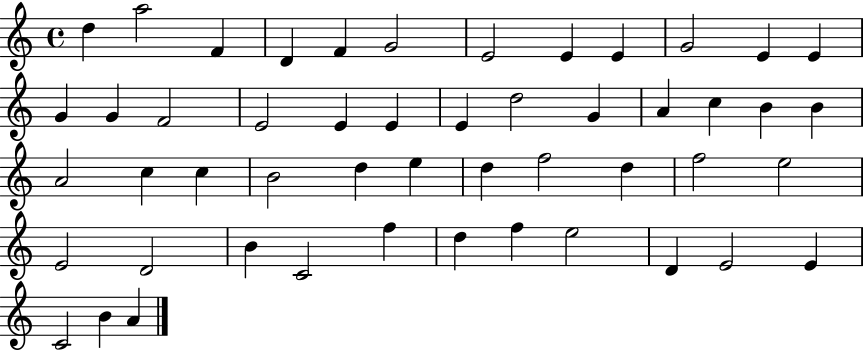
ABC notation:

X:1
T:
M:C
L:1/8
K:C
d2 a4 F2 | D2 F2 G4 | E4 E2 E2 | G4 E2 E2 |
G2 G2 F4 | E4 E2 E2 | E2 d4 G2 | A2 c2 B2 B2 |
A4 c2 c2 | B4 d2 e2 | d2 f4 d2 | f4 e4 |
E4 D4 | B2 C4 f2 | d2 f2 e4 | D2 E4 E2 |
C4 B2 A2 |]